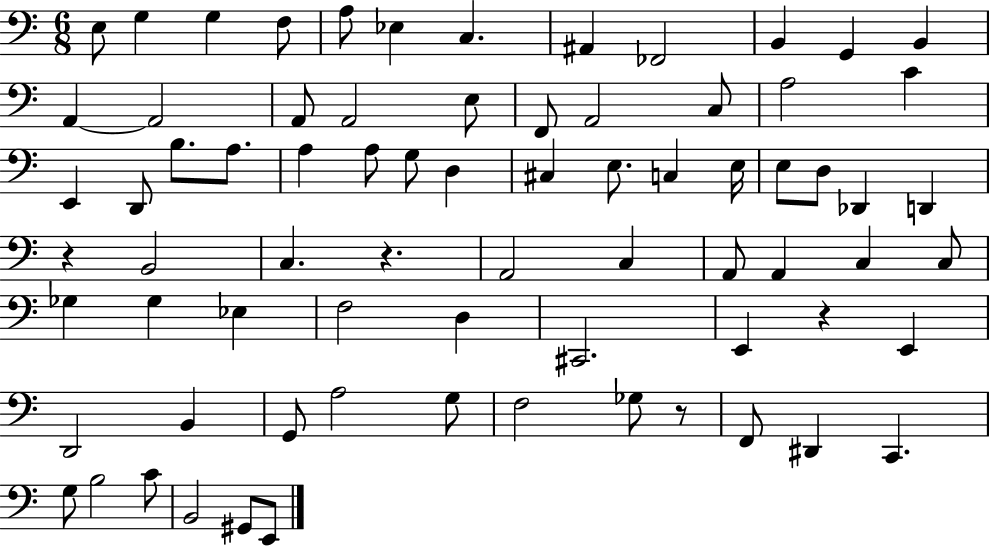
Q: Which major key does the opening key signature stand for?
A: C major